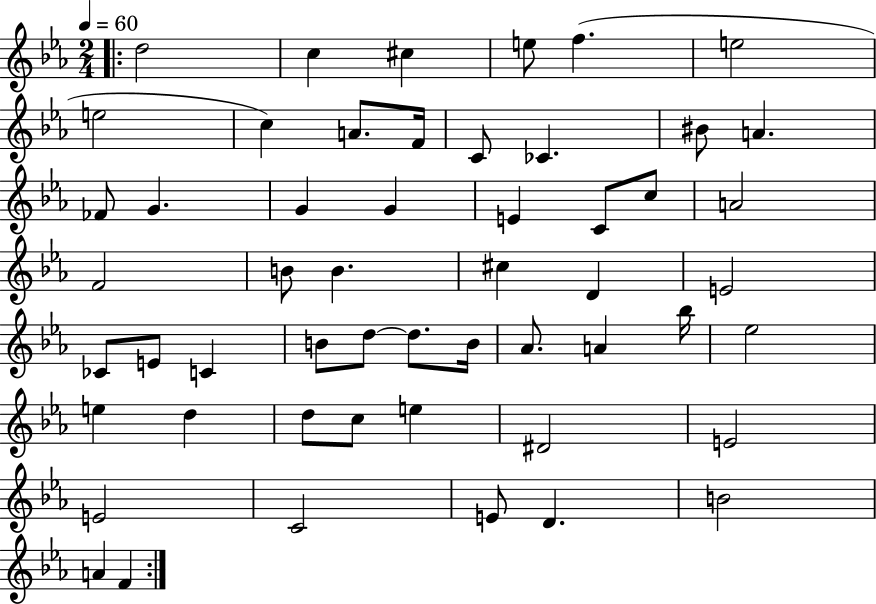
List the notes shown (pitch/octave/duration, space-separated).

D5/h C5/q C#5/q E5/e F5/q. E5/h E5/h C5/q A4/e. F4/s C4/e Cb4/q. B#4/e A4/q. Fb4/e G4/q. G4/q G4/q E4/q C4/e C5/e A4/h F4/h B4/e B4/q. C#5/q D4/q E4/h Cb4/e E4/e C4/q B4/e D5/e D5/e. B4/s Ab4/e. A4/q Bb5/s Eb5/h E5/q D5/q D5/e C5/e E5/q D#4/h E4/h E4/h C4/h E4/e D4/q. B4/h A4/q F4/q